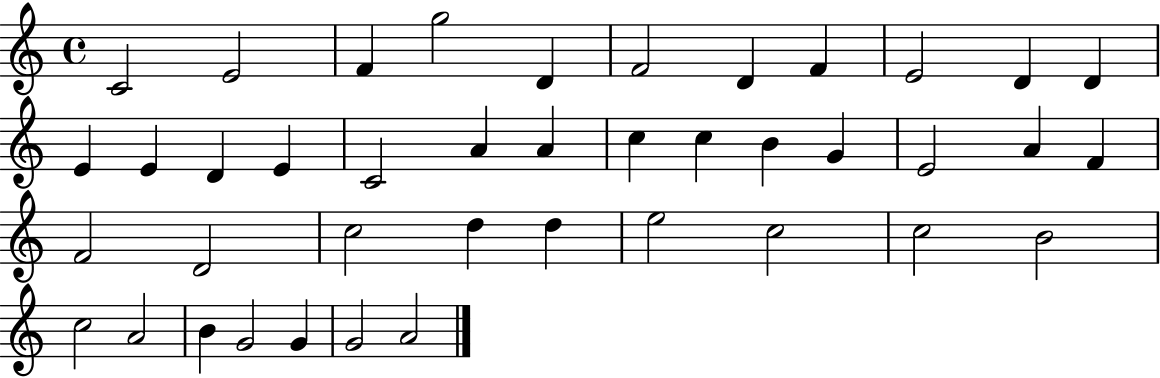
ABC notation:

X:1
T:
M:C
L:1/8
K:C
C4 E4 | F2 g4 D2 | F4 D2 F2 | E4 D2 D2 |
E2 E2 D2 E2 | C4 A2 A2 | c2 c2 B2 G2 | E4 A2 F2 |
F4 D4 | c4 d2 d2 | e4 c4 | c4 B4 |
c4 A4 | B2 G4 G2 | G4 A4 |]